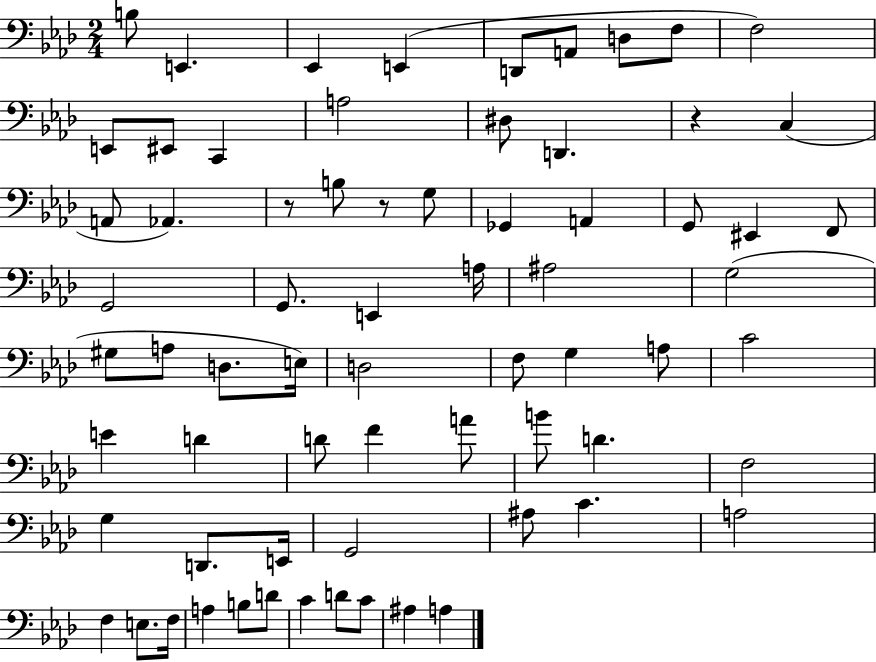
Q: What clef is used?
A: bass